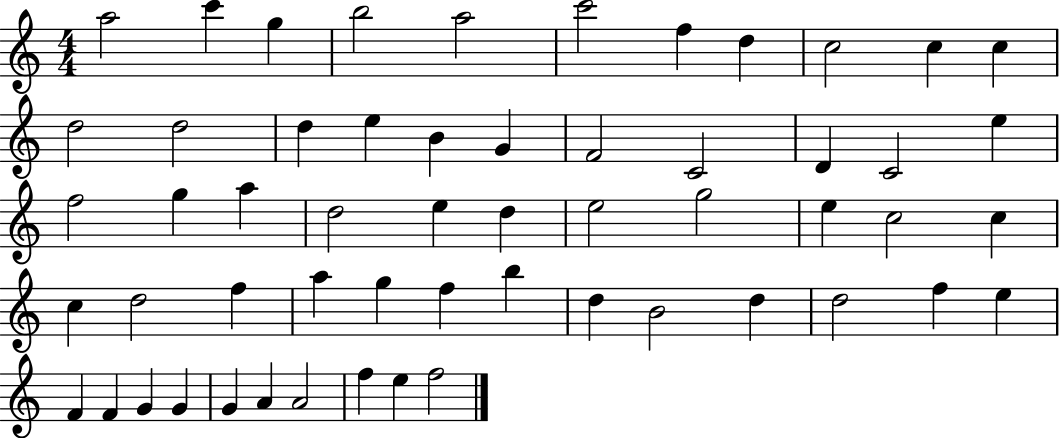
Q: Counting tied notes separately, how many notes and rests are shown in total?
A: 56